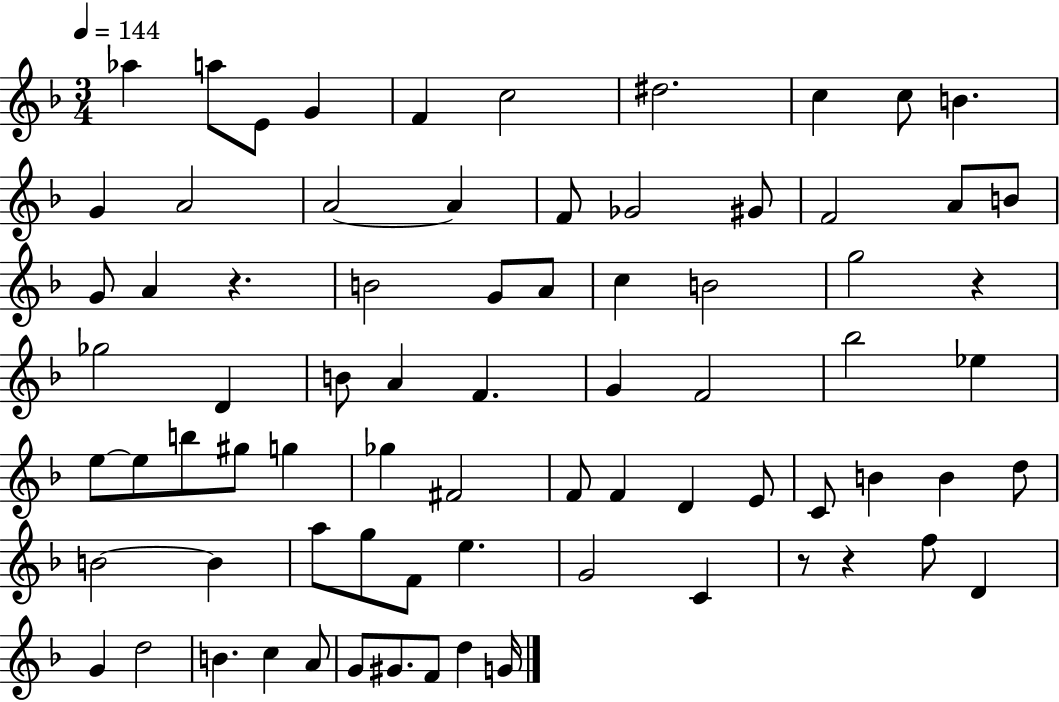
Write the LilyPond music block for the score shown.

{
  \clef treble
  \numericTimeSignature
  \time 3/4
  \key f \major
  \tempo 4 = 144
  aes''4 a''8 e'8 g'4 | f'4 c''2 | dis''2. | c''4 c''8 b'4. | \break g'4 a'2 | a'2~ a'4 | f'8 ges'2 gis'8 | f'2 a'8 b'8 | \break g'8 a'4 r4. | b'2 g'8 a'8 | c''4 b'2 | g''2 r4 | \break ges''2 d'4 | b'8 a'4 f'4. | g'4 f'2 | bes''2 ees''4 | \break e''8~ e''8 b''8 gis''8 g''4 | ges''4 fis'2 | f'8 f'4 d'4 e'8 | c'8 b'4 b'4 d''8 | \break b'2~ b'4 | a''8 g''8 f'8 e''4. | g'2 c'4 | r8 r4 f''8 d'4 | \break g'4 d''2 | b'4. c''4 a'8 | g'8 gis'8. f'8 d''4 g'16 | \bar "|."
}